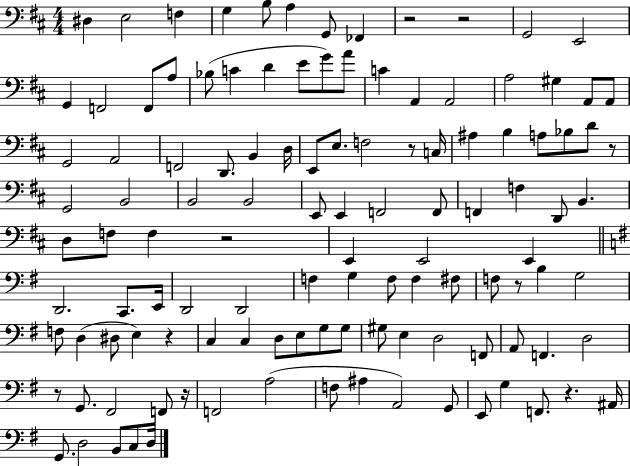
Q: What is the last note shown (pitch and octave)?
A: D3